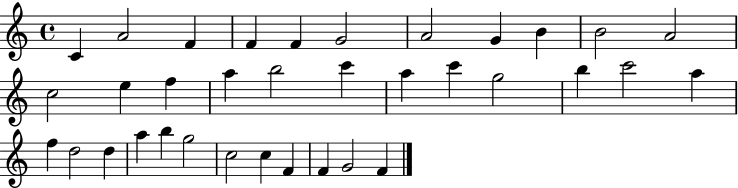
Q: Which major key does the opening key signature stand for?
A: C major